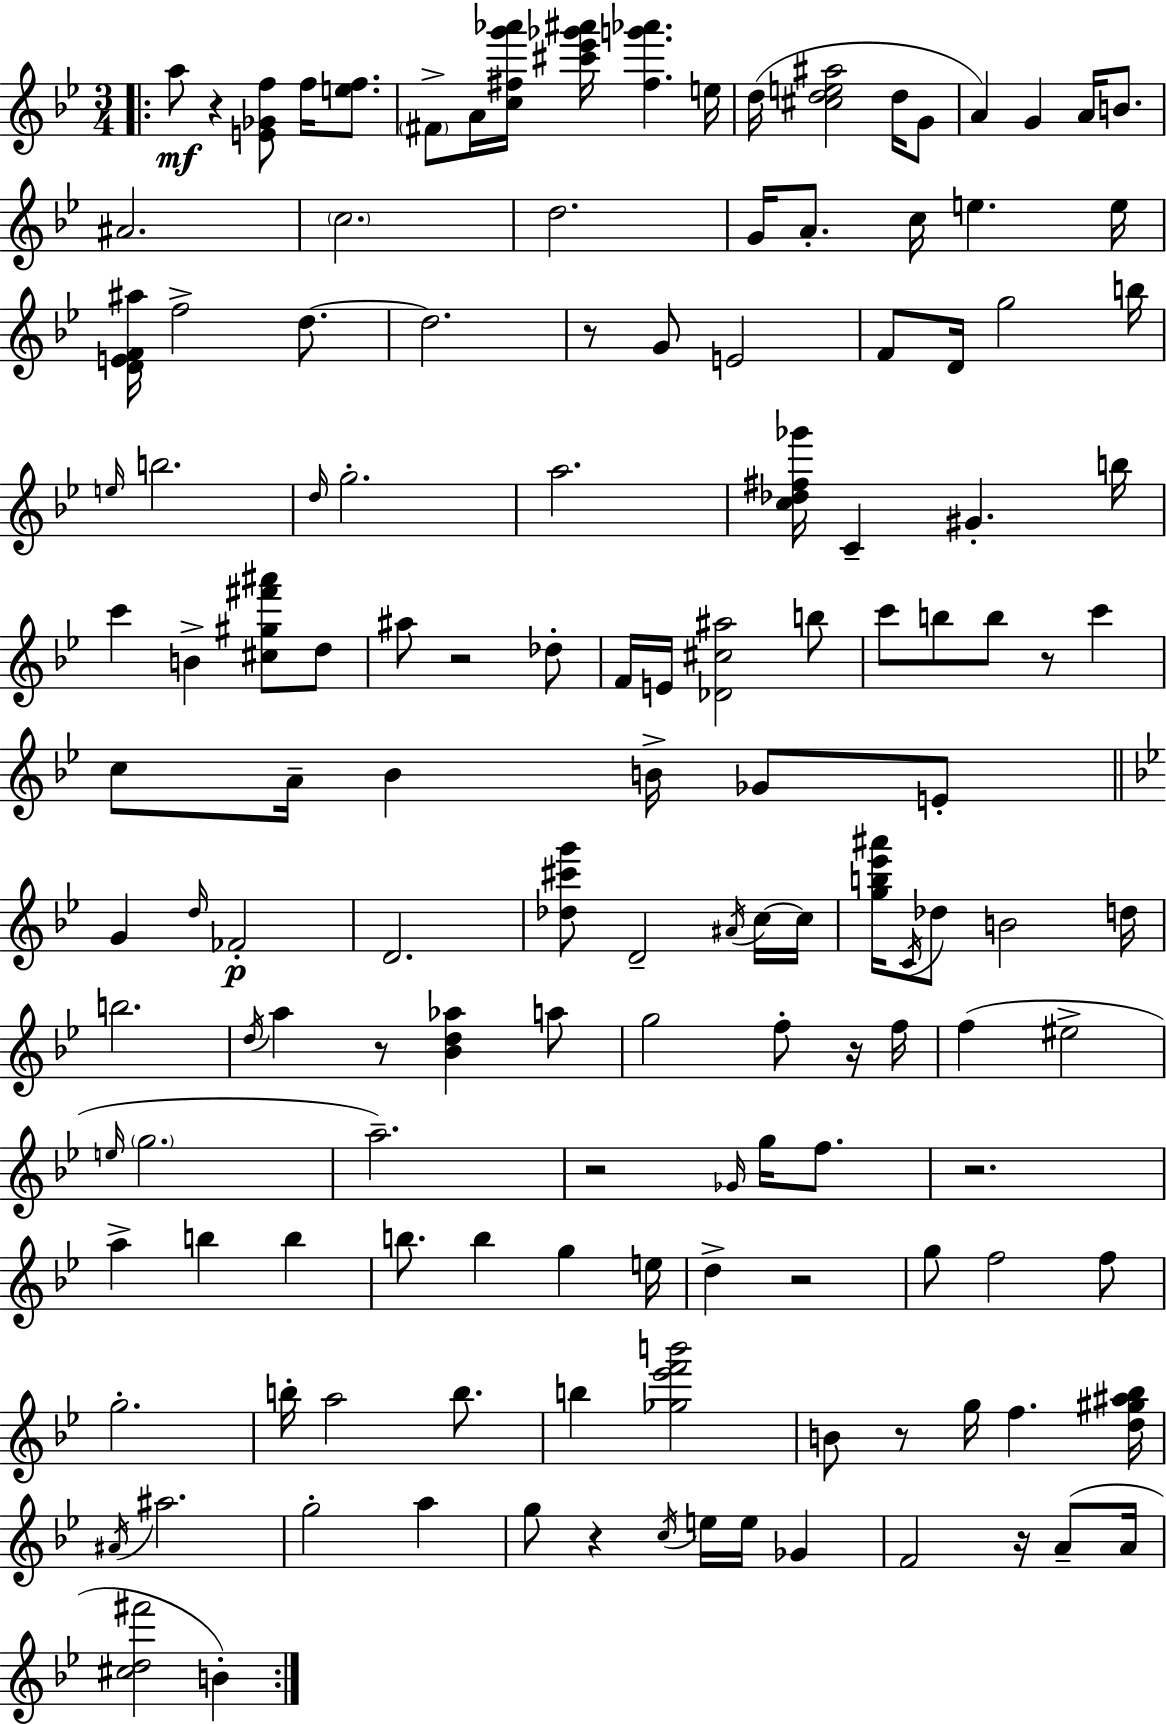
A5/e R/q [E4,Gb4,F5]/e F5/s [E5,F5]/e. F#4/e A4/s [C5,F#5,G6,Ab6]/s [C#6,Eb6,Gb6,A#6]/s [F#5,G6,Ab6]/q. E5/s D5/s [C#5,D5,E5,A#5]/h D5/s G4/e A4/q G4/q A4/s B4/e. A#4/h. C5/h. D5/h. G4/s A4/e. C5/s E5/q. E5/s [D4,E4,F4,A#5]/s F5/h D5/e. D5/h. R/e G4/e E4/h F4/e D4/s G5/h B5/s {E5/s} B5/h. {D5/s} G5/h. A5/h. [C5,Db5,F#5,Gb6]/s C4/q G#4/q. B5/s C6/q B4/q [C#5,G#5,F#6,A#6]/e D5/e A#5/e R/h Db5/e F4/s E4/s [Db4,C#5,A#5]/h B5/e C6/e B5/e B5/e R/e C6/q C5/e A4/s Bb4/q B4/s Gb4/e E4/e G4/q {D5/s} Fb4/h D4/h. [Db5,C#6,G6]/e D4/h {A#4/s} C5/s C5/s [G5,B5,Eb6,A#6]/s {C4/s} Db5/e B4/h D5/s B5/h. {D5/s} A5/q R/e [Bb4,D5,Ab5]/q A5/e G5/h F5/e R/s F5/s F5/q E#5/h {E5/s} G5/h. A5/h. R/h {Gb4/s} G5/s F5/e. R/h. A5/q B5/q B5/q B5/e. B5/q G5/q E5/s D5/q R/h G5/e F5/h F5/e G5/h. B5/s A5/h B5/e. B5/q [Gb5,Eb6,F6,B6]/h B4/e R/e G5/s F5/q. [D5,G#5,A#5,Bb5]/s {A#4/s} A#5/h. G5/h A5/q G5/e R/q {C5/s} E5/s E5/s Gb4/q F4/h R/s A4/e A4/s [C#5,D5,F#6]/h B4/q